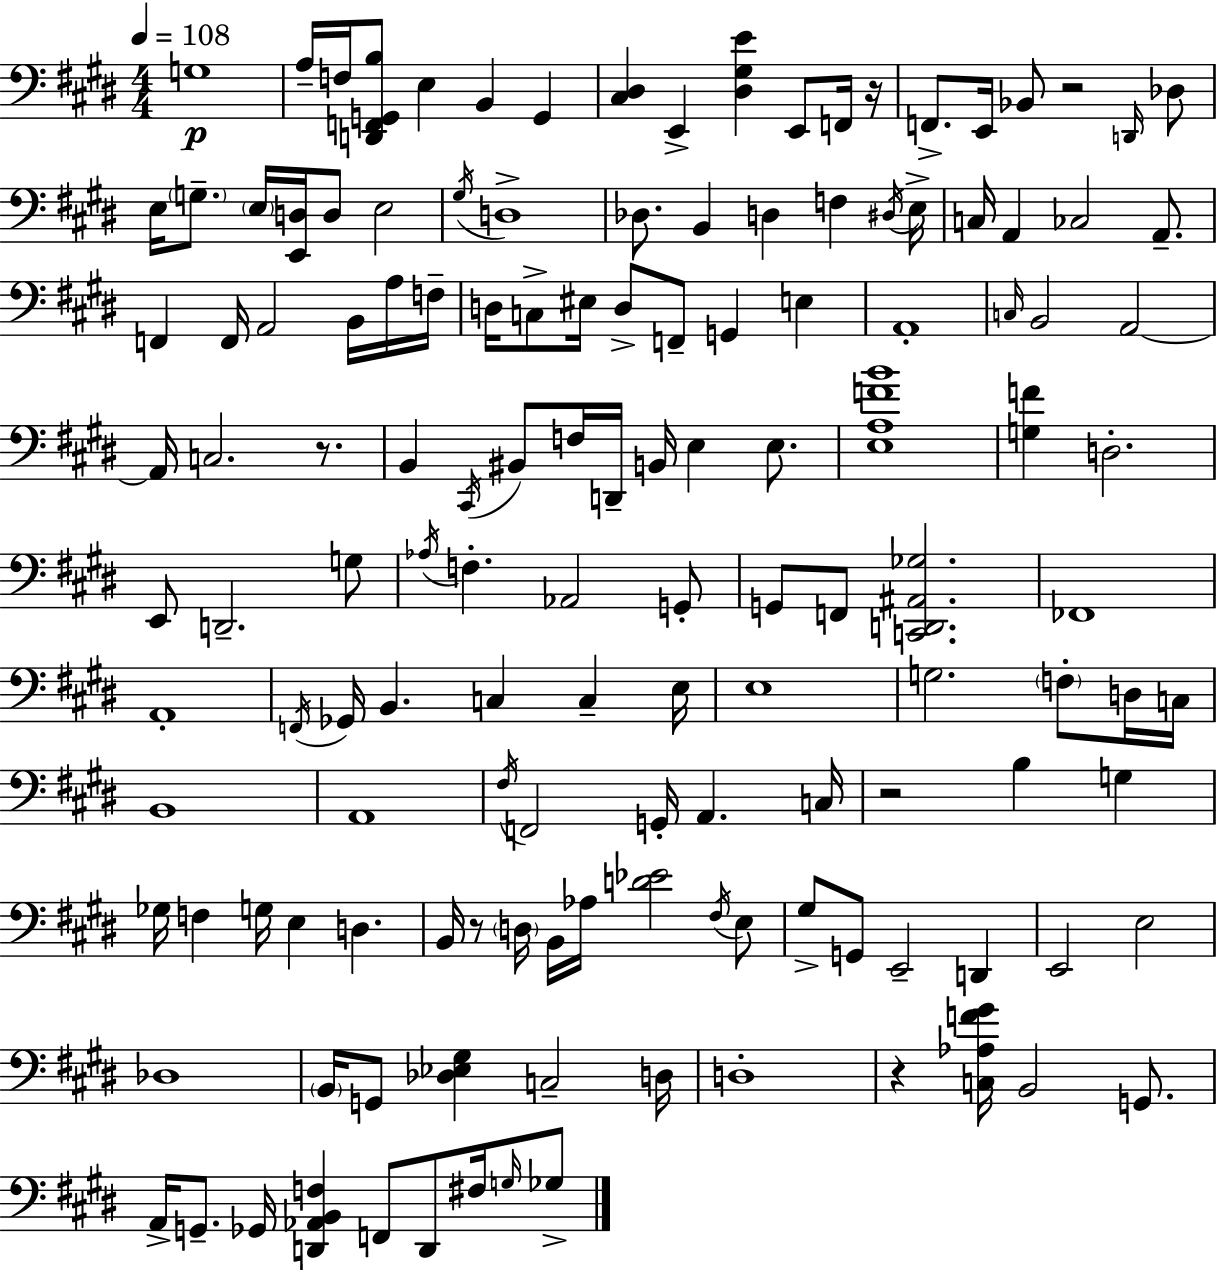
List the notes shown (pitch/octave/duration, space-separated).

G3/w A3/s F3/s [D2,F2,G2,B3]/e E3/q B2/q G2/q [C#3,D#3]/q E2/q [D#3,G#3,E4]/q E2/e F2/s R/s F2/e. E2/s Bb2/e R/h {D2/s} Db3/e E3/s G3/e. E3/s [E2,D3]/s D3/e E3/h {G#3/s} D3/w Db3/e. B2/q D3/q F3/q {D#3/s} E3/s C3/s A2/q Cb3/h A2/e. F2/q F2/s A2/h B2/s A3/s F3/s D3/s C3/e E#3/s D3/e F2/e G2/q E3/q A2/w {C3/s} B2/h A2/h A2/s C3/h. R/e. B2/q {C#2/s} B#2/e F3/s D2/s B2/s E3/q E3/e. [E3,A3,F4,B4]/w [G3,F4]/q D3/h. E2/e D2/h. G3/e {Ab3/s} F3/q. Ab2/h G2/e G2/e F2/e [C2,D2,A#2,Gb3]/h. Fb2/w A2/w {F2/s} Gb2/s B2/q. C3/q C3/q E3/s E3/w G3/h. F3/e D3/s C3/s B2/w A2/w {F#3/s} F2/h G2/s A2/q. C3/s R/h B3/q G3/q Gb3/s F3/q G3/s E3/q D3/q. B2/s R/e D3/s B2/s Ab3/s [D4,Eb4]/h {F#3/s} E3/e G#3/e G2/e E2/h D2/q E2/h E3/h Db3/w B2/s G2/e [Db3,Eb3,G#3]/q C3/h D3/s D3/w R/q [C3,Ab3,F4,G#4]/s B2/h G2/e. A2/s G2/e. Gb2/s [D2,Ab2,B2,F3]/q F2/e D2/e F#3/s {G3/s} Gb3/e